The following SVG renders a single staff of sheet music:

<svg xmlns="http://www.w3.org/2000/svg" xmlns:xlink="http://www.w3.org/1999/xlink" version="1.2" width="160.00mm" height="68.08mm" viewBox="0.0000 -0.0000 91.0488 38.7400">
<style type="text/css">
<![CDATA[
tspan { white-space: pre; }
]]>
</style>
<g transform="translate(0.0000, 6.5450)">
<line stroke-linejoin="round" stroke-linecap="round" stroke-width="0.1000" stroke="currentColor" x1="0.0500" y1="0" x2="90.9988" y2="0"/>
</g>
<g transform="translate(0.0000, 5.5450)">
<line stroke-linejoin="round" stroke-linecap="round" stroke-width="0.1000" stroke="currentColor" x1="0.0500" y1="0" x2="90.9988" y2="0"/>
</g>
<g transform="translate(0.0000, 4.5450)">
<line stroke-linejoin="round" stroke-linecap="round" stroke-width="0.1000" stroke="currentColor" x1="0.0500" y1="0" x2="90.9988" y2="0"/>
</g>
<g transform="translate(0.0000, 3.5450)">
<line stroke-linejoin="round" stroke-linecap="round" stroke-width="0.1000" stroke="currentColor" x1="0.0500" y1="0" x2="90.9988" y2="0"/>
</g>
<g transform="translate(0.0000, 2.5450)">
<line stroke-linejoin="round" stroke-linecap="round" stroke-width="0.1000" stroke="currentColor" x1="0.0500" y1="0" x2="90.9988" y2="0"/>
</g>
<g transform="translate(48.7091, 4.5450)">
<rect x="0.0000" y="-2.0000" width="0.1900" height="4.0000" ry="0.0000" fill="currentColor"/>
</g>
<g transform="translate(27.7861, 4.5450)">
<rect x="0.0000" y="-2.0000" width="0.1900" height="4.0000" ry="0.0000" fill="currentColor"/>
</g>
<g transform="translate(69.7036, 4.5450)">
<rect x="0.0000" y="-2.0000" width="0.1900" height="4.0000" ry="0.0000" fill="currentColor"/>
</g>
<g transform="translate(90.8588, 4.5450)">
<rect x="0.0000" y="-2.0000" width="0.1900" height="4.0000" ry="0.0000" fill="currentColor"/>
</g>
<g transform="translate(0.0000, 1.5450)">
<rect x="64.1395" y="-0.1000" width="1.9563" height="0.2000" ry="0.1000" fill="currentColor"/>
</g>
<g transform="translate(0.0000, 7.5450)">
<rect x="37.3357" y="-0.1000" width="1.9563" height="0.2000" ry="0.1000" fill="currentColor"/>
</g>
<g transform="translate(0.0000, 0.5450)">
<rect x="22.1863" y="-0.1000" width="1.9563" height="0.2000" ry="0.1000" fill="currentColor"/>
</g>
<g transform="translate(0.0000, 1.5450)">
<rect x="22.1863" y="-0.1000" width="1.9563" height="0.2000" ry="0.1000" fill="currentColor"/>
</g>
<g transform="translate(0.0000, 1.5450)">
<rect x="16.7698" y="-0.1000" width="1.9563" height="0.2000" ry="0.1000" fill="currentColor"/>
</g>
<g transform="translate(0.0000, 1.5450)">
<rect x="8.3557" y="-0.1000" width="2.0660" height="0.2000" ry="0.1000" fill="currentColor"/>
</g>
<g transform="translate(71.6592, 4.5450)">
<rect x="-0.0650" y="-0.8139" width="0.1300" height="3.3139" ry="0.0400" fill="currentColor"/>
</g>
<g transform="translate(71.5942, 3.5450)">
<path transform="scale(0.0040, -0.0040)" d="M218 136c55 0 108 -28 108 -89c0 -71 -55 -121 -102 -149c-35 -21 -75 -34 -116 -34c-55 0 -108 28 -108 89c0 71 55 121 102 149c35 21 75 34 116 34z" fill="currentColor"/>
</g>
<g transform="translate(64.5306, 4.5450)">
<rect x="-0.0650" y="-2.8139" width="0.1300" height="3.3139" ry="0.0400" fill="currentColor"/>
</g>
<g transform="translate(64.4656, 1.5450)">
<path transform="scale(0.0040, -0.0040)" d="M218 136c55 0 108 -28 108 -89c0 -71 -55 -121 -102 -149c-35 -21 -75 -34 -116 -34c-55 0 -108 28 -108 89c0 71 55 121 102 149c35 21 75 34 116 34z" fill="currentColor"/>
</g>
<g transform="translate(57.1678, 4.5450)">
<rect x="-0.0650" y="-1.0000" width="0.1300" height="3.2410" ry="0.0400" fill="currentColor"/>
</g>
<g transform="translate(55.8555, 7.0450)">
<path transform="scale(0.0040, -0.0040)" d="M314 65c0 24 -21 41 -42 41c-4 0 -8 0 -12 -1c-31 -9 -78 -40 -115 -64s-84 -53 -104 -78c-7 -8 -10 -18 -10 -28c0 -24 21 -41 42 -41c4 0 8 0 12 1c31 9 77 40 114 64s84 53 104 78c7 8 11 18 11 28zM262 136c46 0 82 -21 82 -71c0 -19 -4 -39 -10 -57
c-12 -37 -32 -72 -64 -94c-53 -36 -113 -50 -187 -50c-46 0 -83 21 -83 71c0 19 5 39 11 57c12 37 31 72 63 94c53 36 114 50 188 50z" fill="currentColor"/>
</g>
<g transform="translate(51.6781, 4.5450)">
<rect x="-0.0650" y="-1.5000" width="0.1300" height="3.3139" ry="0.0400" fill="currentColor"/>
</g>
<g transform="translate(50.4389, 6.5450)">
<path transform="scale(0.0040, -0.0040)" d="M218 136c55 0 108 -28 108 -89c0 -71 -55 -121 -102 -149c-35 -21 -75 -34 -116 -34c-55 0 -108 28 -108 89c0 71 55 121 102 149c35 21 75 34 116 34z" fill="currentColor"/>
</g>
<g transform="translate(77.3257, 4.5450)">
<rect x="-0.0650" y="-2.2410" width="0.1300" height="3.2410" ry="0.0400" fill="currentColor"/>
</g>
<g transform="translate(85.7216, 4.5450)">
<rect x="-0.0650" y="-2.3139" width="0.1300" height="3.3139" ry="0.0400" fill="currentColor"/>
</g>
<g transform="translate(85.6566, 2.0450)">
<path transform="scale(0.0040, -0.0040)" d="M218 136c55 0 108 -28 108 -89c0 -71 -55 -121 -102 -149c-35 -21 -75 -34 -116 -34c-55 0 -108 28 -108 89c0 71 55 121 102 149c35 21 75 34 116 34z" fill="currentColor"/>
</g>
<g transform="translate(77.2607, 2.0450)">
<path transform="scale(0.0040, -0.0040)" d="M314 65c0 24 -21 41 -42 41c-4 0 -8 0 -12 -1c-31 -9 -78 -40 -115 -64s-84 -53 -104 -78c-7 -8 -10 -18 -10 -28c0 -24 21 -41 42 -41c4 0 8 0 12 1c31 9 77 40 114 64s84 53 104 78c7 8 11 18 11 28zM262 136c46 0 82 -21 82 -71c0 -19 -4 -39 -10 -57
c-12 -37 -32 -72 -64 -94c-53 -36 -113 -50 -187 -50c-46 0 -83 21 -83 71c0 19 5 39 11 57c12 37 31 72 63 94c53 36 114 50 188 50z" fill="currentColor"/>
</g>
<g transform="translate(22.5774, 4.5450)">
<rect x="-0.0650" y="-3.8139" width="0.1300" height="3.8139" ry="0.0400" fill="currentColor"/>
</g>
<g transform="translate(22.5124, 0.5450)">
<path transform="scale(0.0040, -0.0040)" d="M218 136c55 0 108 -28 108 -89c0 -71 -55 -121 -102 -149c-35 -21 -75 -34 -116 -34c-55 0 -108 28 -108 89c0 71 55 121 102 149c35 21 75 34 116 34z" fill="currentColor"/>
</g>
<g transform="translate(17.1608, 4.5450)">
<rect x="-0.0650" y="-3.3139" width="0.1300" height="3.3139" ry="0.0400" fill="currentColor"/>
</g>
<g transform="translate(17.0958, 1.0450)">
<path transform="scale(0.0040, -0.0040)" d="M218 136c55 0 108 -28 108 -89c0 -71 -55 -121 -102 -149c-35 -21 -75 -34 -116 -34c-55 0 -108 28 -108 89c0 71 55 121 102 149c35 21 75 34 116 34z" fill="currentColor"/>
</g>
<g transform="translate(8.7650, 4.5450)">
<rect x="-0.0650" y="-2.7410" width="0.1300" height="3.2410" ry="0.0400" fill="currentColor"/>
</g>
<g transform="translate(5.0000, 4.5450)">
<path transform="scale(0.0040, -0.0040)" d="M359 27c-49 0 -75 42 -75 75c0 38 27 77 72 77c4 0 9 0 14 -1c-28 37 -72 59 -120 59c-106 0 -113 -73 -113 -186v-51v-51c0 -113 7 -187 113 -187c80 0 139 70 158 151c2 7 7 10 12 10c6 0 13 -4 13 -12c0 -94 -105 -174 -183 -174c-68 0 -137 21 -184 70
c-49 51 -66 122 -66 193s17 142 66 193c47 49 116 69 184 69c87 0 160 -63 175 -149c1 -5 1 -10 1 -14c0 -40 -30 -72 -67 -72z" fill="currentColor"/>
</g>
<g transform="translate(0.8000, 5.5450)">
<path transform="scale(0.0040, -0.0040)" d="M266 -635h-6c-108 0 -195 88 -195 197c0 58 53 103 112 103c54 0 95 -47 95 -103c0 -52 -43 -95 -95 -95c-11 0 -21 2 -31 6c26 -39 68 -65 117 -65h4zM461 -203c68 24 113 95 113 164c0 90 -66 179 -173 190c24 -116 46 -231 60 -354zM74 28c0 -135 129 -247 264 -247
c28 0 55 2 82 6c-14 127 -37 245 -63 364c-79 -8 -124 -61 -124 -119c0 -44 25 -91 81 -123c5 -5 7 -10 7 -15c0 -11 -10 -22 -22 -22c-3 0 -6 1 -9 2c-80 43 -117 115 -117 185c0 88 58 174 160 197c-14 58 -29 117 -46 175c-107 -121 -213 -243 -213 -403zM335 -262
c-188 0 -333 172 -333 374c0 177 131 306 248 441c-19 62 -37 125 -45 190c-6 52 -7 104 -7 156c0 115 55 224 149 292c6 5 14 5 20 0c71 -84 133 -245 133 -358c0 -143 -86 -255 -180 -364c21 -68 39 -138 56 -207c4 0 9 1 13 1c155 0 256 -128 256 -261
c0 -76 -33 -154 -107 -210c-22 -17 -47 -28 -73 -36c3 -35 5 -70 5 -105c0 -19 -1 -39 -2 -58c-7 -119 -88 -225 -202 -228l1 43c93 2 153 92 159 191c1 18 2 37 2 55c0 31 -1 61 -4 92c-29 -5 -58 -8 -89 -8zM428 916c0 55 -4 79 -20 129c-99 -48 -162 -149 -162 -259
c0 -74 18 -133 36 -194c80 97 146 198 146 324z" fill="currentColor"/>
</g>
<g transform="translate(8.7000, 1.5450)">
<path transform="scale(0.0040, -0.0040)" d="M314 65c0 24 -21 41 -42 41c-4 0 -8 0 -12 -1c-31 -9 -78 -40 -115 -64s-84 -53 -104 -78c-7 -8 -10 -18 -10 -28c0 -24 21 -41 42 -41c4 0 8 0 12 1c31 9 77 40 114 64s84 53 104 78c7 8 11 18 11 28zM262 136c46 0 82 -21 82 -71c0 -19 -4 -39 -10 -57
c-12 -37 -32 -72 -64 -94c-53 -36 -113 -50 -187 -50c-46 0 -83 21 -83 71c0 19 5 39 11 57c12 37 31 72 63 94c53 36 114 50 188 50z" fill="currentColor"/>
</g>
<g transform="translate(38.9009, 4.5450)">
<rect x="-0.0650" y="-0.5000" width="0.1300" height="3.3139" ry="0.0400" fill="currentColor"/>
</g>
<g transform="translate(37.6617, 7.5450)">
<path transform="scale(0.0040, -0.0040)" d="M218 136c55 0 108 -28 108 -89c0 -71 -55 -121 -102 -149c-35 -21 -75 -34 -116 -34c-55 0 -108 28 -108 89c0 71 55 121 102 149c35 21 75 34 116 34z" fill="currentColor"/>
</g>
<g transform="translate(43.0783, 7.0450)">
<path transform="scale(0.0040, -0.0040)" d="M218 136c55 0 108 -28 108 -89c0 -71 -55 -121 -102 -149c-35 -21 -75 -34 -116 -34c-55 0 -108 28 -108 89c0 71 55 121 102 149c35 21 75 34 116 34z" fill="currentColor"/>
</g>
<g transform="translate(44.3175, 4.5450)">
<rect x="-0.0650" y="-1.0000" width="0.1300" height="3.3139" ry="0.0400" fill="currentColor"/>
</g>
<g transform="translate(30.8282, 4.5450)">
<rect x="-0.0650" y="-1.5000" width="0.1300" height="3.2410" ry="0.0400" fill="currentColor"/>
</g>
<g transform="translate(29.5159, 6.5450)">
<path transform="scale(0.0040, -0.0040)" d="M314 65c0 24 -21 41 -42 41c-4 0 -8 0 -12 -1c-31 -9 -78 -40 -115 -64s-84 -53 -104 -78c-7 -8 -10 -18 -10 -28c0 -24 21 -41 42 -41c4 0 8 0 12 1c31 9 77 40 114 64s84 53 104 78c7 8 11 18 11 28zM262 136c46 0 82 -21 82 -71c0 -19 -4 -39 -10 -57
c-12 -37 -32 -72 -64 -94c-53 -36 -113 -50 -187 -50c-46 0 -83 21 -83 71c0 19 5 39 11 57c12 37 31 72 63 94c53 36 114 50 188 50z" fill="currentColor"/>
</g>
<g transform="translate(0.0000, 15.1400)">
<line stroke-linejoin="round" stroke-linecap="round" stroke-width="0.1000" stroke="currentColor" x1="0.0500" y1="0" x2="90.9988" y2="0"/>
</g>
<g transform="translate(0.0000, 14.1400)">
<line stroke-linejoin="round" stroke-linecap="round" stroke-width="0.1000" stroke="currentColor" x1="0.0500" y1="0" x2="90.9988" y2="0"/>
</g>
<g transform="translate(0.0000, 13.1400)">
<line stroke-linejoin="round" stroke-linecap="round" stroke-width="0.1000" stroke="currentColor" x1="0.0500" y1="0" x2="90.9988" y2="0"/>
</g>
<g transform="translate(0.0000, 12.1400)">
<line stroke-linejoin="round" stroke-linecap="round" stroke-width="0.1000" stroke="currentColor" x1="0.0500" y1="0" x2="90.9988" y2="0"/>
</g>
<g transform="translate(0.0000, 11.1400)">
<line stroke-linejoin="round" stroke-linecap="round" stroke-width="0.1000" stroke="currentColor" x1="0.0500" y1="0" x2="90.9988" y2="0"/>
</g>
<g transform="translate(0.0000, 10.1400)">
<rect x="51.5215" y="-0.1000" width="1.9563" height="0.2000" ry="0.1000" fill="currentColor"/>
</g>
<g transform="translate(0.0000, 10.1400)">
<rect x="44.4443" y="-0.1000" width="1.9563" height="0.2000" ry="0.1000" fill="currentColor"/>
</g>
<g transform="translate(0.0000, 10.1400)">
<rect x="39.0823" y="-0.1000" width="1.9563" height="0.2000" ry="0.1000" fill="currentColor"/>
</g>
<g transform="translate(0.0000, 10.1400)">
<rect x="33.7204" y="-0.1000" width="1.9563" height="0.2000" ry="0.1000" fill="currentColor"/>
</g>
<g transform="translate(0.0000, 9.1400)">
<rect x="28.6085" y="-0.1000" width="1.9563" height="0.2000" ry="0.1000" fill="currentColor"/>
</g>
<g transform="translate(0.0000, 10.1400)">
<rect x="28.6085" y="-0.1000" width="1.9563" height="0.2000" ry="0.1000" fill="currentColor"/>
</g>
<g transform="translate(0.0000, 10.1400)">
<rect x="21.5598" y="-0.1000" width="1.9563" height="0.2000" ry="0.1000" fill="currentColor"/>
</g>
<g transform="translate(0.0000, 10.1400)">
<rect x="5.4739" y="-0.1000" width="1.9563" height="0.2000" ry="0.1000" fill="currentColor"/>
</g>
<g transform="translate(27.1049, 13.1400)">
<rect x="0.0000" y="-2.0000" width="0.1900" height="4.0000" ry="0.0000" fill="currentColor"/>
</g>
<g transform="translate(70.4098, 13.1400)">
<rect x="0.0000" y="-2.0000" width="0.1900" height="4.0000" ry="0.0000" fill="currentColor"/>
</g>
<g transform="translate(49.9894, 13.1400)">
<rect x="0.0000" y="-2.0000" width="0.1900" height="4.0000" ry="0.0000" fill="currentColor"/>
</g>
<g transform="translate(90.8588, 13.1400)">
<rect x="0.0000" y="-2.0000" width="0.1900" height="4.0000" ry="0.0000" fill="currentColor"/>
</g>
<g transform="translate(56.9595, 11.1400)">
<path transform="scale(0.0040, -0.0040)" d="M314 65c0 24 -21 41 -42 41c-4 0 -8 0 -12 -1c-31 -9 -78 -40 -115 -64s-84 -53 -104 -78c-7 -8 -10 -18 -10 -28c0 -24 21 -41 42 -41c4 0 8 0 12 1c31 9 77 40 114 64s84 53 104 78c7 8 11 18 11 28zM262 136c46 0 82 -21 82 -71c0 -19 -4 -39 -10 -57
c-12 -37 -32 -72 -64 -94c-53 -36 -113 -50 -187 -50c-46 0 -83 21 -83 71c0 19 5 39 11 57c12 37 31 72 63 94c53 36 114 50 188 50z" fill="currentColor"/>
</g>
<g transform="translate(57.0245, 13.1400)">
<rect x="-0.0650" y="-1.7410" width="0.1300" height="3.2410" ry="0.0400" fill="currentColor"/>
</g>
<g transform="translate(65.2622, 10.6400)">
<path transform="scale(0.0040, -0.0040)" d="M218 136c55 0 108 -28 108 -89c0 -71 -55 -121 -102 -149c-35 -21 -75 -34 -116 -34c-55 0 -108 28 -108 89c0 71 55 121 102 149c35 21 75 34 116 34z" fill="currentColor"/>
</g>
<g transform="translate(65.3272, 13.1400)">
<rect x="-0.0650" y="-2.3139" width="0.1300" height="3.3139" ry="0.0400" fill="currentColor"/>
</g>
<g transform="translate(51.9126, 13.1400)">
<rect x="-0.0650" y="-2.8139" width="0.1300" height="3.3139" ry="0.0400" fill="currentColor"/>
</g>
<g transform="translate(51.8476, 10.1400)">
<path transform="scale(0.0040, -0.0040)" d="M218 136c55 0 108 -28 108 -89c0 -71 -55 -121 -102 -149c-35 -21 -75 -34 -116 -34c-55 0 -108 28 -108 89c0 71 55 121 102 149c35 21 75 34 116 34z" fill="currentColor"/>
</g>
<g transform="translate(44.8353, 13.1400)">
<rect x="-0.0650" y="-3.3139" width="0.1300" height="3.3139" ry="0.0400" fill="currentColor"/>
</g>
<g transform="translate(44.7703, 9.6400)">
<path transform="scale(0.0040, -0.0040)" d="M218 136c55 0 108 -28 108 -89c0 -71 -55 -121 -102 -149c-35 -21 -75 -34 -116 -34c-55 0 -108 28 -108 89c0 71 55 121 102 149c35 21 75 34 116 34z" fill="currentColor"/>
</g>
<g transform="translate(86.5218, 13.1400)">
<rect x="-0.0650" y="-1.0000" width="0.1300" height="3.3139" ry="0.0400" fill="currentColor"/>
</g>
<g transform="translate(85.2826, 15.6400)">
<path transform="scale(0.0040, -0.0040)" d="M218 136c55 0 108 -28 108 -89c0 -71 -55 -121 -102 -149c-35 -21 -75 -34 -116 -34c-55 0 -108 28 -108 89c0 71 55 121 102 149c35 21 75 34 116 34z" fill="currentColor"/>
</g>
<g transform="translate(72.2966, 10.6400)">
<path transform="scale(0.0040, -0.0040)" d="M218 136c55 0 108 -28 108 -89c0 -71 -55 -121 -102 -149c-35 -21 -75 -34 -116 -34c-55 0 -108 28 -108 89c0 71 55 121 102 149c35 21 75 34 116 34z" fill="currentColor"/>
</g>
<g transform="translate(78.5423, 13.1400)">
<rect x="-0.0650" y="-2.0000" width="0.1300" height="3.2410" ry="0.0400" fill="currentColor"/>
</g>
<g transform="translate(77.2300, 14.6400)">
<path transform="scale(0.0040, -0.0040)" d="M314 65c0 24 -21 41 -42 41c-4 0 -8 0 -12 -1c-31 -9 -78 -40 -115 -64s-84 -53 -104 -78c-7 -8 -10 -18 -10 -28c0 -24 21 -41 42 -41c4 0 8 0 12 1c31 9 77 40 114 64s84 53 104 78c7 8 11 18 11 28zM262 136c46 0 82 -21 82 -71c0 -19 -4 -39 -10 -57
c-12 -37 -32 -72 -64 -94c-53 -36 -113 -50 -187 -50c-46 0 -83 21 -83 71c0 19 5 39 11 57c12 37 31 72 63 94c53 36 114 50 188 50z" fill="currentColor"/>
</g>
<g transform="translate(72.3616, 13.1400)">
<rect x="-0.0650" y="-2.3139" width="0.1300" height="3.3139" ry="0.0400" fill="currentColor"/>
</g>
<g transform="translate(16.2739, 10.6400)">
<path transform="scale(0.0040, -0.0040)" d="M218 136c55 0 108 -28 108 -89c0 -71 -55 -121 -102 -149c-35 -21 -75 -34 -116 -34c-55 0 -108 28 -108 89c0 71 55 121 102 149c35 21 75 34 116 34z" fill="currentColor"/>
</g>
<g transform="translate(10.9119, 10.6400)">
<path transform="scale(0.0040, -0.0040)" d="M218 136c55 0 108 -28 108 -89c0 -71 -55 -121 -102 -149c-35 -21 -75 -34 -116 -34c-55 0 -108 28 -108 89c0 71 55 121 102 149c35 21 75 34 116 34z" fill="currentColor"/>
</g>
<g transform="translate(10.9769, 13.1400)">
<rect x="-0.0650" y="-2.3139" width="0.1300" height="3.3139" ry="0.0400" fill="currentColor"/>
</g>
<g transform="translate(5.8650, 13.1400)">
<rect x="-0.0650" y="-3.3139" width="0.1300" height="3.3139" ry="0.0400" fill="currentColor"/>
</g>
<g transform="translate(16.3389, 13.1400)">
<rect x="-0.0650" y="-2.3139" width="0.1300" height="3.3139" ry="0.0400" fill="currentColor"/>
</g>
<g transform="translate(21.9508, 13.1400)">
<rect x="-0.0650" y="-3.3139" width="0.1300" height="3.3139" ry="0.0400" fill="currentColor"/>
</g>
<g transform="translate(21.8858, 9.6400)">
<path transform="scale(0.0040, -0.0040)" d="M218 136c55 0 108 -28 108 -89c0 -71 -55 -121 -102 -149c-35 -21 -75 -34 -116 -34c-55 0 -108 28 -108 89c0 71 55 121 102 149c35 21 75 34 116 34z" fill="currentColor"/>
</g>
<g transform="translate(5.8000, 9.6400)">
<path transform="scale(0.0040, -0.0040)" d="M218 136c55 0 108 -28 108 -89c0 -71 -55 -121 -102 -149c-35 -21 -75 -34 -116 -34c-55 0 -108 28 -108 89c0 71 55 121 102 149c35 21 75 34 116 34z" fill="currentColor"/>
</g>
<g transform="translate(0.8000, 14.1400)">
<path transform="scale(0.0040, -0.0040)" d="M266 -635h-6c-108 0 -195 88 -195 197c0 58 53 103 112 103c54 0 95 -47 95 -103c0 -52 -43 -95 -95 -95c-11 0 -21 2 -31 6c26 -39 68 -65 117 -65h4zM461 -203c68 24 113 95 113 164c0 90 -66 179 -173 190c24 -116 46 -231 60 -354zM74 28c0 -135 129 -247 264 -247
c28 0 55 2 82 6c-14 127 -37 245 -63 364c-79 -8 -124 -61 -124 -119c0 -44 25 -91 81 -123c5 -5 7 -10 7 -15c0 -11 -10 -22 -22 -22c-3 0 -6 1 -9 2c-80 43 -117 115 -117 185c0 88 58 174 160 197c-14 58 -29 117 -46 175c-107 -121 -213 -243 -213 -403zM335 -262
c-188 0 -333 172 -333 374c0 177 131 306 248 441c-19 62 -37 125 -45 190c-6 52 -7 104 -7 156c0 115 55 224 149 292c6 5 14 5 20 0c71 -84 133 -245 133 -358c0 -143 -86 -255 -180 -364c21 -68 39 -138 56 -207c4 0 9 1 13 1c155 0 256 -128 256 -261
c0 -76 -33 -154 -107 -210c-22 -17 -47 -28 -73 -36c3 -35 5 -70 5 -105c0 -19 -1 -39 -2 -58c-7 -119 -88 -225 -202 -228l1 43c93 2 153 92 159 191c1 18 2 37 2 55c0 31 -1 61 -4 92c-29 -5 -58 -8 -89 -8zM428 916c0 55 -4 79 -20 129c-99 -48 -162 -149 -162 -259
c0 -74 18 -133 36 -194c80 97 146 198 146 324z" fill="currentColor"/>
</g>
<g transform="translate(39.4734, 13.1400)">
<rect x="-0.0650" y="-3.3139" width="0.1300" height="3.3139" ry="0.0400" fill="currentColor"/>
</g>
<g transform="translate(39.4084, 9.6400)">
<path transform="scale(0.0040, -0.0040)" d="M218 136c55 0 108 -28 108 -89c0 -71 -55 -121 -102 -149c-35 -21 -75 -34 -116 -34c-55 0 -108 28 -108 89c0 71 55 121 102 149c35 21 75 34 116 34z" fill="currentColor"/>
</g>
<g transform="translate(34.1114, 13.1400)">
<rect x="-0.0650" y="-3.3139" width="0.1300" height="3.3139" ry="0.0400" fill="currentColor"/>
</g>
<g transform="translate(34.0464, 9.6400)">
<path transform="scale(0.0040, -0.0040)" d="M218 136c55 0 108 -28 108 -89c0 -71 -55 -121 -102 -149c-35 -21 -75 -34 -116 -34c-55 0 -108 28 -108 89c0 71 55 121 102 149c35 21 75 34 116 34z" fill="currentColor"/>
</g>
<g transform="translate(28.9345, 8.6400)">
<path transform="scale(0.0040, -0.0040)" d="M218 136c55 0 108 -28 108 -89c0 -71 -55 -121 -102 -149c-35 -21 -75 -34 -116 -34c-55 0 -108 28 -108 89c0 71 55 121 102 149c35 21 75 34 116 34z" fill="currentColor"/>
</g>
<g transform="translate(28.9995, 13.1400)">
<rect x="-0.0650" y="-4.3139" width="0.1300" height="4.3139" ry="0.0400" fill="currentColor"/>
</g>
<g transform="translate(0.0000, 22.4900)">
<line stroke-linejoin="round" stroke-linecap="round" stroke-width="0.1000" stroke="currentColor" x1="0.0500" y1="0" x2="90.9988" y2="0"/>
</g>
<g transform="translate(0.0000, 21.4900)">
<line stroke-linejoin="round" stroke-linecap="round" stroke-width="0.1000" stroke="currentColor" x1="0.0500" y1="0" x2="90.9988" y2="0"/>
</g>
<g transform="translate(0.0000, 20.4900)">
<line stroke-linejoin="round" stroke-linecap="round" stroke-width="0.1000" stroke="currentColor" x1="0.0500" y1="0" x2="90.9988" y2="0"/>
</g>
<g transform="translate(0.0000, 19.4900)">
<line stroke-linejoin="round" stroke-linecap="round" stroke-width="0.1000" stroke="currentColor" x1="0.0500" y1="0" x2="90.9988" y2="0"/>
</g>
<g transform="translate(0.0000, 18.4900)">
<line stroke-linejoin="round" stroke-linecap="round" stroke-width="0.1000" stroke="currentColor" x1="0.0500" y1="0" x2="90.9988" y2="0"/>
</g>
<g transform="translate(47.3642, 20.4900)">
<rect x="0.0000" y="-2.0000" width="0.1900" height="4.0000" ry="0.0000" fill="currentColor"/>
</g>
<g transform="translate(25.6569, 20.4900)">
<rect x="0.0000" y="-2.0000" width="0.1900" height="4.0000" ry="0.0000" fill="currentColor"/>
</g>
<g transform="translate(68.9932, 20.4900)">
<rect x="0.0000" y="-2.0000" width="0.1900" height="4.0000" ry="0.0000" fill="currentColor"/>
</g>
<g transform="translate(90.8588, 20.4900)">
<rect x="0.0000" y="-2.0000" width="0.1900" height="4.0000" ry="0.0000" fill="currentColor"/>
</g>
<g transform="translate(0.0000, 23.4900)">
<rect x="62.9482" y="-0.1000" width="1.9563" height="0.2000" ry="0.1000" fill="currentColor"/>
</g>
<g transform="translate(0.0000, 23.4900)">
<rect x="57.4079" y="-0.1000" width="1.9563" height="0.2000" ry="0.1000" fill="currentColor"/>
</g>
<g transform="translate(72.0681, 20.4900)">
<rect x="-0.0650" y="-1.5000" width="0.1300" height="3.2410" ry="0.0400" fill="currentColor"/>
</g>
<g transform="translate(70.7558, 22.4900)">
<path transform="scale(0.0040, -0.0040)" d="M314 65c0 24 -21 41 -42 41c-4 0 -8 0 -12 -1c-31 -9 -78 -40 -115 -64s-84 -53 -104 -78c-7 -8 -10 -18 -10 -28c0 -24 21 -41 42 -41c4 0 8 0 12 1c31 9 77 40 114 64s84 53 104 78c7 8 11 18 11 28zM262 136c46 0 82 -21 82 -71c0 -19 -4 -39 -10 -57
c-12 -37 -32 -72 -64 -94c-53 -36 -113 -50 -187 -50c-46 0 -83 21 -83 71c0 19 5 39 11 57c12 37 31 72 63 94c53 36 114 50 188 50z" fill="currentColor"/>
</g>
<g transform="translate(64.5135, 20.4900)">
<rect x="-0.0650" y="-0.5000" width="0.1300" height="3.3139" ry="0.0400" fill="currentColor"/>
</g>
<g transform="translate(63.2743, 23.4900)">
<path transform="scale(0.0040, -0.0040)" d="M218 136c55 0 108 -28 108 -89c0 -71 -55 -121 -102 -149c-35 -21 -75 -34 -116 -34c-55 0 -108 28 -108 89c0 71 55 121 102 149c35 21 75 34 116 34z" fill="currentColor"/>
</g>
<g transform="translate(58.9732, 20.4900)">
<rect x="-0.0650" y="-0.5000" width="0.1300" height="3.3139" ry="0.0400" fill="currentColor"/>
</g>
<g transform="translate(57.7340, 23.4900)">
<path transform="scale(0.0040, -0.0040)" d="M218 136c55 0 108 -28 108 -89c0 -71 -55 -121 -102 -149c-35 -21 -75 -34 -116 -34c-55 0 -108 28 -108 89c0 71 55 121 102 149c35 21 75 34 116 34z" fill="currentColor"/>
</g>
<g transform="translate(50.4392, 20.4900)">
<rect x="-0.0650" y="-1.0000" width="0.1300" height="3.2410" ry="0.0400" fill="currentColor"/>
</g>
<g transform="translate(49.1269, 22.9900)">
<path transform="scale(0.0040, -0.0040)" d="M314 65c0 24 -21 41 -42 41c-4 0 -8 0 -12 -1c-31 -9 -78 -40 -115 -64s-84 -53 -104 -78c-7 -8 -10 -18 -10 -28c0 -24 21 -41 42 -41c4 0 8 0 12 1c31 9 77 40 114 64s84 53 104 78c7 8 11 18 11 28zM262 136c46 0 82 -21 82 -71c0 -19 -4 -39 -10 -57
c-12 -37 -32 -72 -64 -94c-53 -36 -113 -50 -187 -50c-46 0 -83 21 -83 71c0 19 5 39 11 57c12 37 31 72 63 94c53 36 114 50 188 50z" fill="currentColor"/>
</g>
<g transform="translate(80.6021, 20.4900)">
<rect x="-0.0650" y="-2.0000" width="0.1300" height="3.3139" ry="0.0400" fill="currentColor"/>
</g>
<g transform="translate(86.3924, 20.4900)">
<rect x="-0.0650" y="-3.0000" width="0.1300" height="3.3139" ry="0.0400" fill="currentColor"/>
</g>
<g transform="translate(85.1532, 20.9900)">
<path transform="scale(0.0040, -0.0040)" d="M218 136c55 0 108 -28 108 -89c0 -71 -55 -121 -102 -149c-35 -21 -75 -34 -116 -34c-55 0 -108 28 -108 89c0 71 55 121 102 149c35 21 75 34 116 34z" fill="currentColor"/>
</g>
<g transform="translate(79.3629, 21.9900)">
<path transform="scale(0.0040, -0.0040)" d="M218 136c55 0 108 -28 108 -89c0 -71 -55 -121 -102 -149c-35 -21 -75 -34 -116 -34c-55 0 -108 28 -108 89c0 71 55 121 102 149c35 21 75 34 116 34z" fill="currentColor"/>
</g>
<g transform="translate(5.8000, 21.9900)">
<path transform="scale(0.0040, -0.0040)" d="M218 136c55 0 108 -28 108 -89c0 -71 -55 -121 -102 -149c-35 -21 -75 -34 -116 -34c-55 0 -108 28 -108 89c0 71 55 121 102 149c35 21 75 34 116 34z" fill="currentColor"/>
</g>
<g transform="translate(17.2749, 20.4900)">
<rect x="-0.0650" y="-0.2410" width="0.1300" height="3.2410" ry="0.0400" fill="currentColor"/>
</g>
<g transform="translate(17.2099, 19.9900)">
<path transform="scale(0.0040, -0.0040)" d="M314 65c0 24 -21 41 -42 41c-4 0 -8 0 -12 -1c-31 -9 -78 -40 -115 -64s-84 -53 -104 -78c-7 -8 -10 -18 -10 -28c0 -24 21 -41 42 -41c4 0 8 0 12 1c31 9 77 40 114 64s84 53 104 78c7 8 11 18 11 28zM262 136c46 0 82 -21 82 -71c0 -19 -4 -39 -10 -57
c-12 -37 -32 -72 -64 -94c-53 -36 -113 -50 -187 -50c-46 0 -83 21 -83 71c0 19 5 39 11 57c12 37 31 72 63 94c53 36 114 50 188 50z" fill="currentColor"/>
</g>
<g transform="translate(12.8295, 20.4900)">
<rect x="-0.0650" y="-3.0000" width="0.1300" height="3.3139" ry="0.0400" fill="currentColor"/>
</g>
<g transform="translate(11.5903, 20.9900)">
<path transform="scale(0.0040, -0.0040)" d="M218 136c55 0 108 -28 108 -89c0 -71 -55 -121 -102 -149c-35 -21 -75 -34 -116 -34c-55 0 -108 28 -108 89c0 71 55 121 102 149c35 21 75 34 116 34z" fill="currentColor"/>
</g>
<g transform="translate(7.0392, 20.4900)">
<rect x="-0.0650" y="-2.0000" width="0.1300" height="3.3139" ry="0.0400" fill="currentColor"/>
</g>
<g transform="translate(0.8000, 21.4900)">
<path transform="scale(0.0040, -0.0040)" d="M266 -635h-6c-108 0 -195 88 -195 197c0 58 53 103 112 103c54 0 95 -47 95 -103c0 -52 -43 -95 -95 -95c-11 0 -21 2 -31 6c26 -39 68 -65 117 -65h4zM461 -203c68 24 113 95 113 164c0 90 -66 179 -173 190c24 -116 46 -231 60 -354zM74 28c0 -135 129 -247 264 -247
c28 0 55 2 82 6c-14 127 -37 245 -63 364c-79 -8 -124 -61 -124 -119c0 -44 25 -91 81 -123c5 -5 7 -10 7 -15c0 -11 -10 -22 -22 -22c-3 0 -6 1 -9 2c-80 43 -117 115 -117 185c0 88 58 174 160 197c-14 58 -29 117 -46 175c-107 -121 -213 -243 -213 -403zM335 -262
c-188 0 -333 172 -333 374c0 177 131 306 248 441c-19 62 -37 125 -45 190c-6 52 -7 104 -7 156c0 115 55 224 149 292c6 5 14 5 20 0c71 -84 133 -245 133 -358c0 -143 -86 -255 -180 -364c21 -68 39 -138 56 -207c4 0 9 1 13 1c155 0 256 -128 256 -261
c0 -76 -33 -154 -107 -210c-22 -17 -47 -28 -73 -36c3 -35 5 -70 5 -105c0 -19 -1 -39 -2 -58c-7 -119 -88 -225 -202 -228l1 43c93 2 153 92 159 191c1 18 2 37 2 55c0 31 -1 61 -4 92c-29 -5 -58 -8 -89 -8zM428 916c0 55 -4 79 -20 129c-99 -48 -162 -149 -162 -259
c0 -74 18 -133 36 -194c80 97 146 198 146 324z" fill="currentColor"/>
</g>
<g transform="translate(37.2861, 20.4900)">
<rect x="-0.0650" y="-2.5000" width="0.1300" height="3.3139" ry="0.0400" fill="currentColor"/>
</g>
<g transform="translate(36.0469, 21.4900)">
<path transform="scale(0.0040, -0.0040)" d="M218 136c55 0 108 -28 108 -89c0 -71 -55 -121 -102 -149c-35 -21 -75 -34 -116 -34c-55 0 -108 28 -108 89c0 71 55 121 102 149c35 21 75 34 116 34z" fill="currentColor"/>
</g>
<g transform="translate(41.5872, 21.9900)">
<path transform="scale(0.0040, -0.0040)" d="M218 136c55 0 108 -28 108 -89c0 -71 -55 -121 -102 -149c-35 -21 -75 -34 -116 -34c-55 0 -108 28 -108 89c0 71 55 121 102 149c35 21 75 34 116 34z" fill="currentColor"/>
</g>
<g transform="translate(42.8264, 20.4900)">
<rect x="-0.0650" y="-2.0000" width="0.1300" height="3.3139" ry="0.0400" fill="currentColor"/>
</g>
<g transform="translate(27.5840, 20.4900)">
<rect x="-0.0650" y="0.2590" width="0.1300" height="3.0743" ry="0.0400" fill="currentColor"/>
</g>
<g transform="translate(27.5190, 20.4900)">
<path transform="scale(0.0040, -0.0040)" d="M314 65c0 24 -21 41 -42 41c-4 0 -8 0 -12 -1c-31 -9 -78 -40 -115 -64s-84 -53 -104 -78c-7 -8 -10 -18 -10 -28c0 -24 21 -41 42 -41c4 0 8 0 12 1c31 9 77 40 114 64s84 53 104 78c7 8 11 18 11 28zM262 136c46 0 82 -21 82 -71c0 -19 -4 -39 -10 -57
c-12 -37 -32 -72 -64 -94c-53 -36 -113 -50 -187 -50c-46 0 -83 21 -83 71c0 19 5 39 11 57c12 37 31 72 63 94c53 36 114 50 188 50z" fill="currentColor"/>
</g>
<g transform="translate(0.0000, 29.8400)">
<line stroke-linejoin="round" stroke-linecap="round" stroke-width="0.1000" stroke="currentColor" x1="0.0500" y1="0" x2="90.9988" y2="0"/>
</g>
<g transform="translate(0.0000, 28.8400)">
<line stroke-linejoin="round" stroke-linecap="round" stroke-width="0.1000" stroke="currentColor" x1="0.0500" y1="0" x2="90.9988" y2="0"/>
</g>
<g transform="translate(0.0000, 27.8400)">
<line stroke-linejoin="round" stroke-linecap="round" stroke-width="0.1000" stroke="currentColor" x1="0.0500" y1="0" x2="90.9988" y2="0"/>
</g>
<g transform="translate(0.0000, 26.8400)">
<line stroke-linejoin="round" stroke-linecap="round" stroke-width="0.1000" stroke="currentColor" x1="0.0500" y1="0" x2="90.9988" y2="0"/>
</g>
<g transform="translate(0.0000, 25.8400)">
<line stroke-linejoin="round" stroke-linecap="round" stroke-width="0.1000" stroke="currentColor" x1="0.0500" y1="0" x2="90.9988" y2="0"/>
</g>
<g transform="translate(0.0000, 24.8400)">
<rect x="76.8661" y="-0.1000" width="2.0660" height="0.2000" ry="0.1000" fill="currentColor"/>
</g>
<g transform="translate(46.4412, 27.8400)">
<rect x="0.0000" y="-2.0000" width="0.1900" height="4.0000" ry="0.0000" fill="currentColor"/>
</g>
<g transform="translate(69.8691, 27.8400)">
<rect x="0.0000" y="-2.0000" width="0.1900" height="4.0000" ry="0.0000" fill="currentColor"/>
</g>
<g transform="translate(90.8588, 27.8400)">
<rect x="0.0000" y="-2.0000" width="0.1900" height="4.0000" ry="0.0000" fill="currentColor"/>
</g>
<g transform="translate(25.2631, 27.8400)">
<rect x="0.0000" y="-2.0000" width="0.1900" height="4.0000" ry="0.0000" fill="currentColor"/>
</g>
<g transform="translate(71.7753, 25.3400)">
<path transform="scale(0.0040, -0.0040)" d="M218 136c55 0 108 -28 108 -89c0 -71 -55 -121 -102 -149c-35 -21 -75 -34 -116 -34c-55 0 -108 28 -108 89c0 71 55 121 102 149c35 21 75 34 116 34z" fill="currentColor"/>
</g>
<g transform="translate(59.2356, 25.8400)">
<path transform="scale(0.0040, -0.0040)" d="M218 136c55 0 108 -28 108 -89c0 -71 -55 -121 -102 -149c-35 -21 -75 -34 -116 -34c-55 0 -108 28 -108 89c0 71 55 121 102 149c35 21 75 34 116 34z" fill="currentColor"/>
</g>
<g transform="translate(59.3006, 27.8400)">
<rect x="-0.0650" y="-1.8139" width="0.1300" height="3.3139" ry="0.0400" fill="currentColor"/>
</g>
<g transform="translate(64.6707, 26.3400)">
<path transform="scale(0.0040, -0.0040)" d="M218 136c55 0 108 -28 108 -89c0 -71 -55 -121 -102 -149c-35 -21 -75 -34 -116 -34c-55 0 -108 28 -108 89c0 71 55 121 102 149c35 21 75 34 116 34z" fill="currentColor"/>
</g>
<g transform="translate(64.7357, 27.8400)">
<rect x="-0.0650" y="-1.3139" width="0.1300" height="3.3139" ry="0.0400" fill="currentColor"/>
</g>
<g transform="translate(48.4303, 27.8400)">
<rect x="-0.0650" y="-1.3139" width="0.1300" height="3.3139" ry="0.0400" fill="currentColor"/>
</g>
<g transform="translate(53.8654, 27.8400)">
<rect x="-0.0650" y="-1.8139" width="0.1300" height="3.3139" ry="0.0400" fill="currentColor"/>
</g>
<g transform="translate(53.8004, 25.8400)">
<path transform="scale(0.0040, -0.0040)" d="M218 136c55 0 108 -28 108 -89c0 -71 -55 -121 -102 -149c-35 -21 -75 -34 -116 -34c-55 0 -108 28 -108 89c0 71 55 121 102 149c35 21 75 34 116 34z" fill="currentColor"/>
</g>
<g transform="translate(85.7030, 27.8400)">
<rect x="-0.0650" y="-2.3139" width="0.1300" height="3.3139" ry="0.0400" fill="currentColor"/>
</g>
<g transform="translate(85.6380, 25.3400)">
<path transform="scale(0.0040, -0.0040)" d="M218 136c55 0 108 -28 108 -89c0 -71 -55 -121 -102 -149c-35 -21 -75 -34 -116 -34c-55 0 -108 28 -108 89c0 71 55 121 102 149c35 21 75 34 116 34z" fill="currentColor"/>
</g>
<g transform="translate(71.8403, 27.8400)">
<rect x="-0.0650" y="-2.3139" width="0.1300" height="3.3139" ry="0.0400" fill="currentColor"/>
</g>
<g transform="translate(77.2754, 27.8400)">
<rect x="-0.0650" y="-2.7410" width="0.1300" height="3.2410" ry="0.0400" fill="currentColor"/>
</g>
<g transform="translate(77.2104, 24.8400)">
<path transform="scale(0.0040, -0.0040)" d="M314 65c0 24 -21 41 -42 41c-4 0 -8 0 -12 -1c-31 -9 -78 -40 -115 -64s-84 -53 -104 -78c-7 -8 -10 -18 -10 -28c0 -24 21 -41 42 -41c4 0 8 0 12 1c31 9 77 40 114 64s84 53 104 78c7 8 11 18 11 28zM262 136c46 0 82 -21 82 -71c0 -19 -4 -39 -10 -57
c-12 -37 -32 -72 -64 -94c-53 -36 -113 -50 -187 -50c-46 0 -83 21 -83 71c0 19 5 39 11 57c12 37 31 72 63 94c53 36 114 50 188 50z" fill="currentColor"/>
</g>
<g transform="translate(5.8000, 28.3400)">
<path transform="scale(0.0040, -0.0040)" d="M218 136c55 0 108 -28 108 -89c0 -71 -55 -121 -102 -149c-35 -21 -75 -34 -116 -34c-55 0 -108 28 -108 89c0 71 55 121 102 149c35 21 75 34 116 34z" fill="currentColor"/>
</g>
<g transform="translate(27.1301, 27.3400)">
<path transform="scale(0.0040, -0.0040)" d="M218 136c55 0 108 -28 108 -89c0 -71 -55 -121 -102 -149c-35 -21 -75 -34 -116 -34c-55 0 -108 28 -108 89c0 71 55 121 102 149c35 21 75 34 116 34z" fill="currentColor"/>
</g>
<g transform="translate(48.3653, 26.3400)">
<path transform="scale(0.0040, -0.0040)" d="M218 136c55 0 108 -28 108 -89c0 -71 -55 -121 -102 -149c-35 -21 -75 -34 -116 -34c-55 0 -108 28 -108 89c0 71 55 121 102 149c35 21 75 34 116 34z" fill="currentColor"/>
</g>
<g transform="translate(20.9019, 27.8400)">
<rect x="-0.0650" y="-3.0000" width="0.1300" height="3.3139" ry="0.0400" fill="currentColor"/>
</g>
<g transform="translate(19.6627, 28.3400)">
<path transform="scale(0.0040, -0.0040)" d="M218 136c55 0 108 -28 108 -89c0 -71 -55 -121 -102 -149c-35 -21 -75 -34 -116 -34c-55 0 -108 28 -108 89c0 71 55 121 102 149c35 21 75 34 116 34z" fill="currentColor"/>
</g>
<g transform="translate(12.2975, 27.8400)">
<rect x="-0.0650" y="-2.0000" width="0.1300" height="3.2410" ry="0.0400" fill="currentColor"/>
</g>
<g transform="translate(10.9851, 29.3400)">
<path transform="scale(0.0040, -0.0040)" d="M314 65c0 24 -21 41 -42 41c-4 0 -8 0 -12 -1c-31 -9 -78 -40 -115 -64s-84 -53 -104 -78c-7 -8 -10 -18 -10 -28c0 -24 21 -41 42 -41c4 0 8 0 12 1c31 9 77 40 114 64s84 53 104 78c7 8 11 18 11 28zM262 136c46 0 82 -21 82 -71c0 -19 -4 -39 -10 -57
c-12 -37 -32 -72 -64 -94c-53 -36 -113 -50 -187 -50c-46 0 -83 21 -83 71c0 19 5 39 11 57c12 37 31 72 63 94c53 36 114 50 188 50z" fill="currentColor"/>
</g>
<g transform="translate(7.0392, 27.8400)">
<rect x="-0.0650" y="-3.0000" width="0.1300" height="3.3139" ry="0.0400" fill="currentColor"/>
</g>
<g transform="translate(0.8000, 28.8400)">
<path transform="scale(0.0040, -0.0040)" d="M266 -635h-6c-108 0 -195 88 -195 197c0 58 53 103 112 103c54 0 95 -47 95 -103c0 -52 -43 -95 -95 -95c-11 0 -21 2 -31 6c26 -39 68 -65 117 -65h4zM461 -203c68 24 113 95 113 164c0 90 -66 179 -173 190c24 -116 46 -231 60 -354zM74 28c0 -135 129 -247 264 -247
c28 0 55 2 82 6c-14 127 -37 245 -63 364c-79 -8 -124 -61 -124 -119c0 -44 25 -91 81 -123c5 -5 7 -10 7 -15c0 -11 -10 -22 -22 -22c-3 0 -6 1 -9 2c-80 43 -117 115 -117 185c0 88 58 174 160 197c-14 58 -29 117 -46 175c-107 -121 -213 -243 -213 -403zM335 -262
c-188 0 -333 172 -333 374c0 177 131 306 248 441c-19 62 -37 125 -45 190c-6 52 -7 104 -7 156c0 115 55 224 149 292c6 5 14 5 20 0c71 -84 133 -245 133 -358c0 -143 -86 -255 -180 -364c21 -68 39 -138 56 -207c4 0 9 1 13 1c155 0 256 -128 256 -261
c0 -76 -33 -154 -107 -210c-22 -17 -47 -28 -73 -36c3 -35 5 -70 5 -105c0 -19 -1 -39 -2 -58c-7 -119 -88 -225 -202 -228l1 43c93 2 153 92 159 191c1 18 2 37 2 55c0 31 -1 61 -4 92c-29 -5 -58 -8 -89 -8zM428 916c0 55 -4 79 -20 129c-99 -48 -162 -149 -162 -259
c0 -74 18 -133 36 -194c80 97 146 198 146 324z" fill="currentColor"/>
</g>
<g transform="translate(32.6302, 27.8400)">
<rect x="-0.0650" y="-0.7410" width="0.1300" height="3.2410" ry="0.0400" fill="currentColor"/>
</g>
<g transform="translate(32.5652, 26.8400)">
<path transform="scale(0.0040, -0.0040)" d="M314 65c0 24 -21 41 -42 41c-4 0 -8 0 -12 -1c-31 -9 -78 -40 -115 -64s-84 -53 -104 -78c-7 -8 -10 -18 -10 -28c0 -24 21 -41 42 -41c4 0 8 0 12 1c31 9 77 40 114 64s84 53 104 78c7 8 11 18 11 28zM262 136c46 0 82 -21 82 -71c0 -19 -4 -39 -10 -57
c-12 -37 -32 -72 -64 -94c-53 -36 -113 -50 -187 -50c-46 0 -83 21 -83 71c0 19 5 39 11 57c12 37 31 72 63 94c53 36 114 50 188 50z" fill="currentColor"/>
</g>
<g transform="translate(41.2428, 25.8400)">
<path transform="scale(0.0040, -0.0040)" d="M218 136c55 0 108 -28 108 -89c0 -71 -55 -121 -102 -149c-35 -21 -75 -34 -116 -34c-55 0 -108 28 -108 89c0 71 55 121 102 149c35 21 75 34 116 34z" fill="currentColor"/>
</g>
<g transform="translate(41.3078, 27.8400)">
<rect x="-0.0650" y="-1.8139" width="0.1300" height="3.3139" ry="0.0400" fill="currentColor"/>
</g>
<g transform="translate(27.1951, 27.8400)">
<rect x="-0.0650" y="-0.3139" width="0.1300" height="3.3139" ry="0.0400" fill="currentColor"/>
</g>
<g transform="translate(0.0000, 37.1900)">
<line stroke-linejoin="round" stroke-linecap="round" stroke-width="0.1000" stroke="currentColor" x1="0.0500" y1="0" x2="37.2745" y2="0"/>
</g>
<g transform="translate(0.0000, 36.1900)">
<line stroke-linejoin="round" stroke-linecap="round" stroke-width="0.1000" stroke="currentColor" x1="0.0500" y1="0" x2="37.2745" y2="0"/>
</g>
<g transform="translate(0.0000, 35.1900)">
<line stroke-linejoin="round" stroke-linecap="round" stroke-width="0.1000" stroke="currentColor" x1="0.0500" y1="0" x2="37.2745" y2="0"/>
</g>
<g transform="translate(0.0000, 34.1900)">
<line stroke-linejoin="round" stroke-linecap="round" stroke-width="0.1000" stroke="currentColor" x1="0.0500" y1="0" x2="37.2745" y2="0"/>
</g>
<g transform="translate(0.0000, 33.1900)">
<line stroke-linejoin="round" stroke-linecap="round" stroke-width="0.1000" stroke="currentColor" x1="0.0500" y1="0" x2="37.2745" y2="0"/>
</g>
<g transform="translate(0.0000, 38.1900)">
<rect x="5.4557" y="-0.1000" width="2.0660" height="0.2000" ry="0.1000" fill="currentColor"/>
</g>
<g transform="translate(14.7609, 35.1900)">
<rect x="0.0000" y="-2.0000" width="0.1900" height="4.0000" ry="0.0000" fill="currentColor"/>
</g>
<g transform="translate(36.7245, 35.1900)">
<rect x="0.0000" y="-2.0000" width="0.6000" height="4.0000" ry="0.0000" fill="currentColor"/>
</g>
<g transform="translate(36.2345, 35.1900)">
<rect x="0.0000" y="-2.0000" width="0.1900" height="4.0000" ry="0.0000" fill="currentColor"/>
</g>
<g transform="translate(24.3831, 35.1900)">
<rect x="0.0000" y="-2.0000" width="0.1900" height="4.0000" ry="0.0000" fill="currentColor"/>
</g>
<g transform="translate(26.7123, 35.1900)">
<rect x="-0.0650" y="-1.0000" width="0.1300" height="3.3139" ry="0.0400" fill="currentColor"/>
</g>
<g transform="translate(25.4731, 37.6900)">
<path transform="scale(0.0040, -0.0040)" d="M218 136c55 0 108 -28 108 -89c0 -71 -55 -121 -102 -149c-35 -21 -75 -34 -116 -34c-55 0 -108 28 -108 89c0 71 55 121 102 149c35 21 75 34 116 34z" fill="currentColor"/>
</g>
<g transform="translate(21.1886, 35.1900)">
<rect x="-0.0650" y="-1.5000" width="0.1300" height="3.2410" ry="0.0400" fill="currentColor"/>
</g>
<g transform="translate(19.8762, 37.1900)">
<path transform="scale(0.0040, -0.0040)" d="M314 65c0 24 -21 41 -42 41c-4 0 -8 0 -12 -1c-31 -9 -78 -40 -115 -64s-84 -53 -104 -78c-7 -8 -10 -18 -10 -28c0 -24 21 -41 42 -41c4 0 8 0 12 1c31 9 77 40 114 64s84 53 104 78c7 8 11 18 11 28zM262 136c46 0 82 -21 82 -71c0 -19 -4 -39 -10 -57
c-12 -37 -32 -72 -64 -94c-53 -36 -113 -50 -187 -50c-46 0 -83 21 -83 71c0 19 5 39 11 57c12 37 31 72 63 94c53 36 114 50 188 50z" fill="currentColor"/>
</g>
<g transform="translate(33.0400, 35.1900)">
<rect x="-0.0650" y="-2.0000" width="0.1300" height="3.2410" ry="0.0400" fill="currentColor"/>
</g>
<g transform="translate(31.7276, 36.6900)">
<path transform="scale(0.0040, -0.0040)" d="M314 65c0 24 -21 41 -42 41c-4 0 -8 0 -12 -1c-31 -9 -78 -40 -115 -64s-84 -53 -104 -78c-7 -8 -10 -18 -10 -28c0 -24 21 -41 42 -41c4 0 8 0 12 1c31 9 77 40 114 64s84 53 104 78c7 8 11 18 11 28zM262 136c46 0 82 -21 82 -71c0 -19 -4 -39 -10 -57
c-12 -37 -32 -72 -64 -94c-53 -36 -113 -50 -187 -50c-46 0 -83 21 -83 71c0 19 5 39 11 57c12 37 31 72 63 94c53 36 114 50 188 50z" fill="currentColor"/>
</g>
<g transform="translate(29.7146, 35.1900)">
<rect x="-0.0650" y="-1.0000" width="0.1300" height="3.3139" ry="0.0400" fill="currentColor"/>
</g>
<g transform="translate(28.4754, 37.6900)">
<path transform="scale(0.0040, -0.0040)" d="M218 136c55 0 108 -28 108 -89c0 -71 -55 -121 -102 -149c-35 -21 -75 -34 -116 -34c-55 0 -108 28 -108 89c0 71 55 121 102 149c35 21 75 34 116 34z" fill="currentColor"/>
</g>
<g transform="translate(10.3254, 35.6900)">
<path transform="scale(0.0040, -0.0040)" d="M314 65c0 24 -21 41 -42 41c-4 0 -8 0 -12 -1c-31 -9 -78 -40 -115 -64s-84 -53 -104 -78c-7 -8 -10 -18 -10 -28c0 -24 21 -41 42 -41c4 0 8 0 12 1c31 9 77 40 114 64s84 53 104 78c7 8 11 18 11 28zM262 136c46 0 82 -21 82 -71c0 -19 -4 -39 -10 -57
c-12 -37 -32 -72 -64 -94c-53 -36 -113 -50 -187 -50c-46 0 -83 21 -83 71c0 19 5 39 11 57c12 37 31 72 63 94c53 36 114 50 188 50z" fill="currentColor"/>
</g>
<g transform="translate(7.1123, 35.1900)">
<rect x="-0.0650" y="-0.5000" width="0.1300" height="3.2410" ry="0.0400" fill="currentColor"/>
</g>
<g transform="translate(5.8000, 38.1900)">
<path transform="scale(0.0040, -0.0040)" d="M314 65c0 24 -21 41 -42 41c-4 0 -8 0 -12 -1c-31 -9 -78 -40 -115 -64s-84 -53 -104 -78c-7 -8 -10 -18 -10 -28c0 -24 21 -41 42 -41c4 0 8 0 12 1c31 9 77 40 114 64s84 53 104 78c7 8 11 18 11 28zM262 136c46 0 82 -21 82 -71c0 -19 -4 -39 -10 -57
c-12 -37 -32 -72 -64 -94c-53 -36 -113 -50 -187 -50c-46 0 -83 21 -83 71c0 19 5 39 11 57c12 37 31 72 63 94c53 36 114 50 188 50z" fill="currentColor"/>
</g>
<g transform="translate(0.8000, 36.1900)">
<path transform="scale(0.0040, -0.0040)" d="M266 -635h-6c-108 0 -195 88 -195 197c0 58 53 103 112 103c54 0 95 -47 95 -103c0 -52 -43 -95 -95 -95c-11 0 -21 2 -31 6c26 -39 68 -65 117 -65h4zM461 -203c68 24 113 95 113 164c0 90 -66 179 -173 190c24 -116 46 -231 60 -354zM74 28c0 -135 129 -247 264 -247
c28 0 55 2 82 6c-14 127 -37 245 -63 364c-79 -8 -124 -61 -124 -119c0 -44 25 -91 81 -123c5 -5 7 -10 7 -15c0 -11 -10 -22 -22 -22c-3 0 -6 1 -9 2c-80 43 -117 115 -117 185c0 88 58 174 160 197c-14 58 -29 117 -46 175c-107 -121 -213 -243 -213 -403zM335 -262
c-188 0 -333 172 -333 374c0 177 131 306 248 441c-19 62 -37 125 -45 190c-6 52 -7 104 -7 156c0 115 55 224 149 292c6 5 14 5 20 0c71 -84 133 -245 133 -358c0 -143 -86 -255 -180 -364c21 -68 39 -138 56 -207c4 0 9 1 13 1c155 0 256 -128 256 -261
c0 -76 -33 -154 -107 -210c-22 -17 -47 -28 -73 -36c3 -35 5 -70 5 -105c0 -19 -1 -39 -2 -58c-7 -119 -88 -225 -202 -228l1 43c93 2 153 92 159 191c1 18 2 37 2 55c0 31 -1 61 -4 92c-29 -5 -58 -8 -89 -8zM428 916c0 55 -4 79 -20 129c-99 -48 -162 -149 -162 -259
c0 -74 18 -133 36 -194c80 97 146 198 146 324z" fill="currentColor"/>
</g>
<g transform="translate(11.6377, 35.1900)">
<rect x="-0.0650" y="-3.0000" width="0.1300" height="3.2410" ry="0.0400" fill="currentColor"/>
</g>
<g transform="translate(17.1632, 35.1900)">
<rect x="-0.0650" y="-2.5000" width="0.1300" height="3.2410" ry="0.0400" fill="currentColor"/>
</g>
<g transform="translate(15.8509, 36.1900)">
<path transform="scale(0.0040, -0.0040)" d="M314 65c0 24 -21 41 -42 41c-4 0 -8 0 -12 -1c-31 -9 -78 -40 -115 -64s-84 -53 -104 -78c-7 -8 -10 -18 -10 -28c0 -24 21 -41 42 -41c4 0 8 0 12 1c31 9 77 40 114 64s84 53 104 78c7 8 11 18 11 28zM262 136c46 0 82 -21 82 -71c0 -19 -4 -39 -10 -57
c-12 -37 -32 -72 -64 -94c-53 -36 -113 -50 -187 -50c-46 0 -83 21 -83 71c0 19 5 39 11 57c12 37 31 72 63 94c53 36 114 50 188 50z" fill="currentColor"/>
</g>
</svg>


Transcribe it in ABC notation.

X:1
T:
M:C
L:1/8
K:C
a4 b2 c'2 | E4 C2 D2 | E2 D4 a2 | d2 g4 g2 |
b2 g2 g2 b2 | d'2 b2 b2 b2 | a2 f4 g2 | g2 F4 D2 |
F2 A2 c4 | B4 G2 F2 | D4 C2 C2 | E4 F2 A2 |
A2 F4 A2 | c2 d4 f2 | e2 f2 f2 e2 | g2 a4 g2 |
C4 A4 | G4 E4 | D2 D2 F4 |]